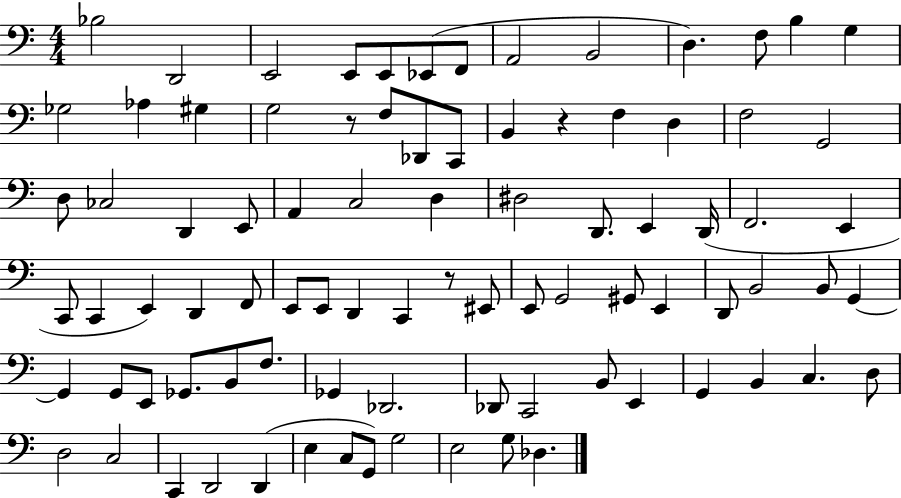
X:1
T:
M:4/4
L:1/8
K:C clef=bass
_B,4 D,,4 | E,,4 E,, E,, (_E,, F,, | A,,4 B,,4 | D,3) F, B,2 G,2 |
_G,4 _A,2 ^G,2 | G,4 z F, _D,, C,, | B,,2 z2 F,2 D,2 | F,4 G,,4 |
D, _C,4 D,,2 E,, | A,,2 C,4 D,2 | ^D,4 =D,,3/2 E,,2 (=D,,/2 | F,,6 E,,2 |
C,, C,,2 E,,2) D,,2 F,, | E,, E,, D,,2 C,,2 z ^E,, | E,, G,,4 ^G,, E,,2 | D,, B,,4 B,, G,,2- |
G,,2 G,, E,, _G,,3/2 B,, F,3/2 | _G,,2 _D,,6 | _D,, C,,4 B,, E,,2 | G,,2 B,,2 C,3 D, |
D,4 C,4 | C,,2 D,,4 (D,,2 | E,2 C, G,,) G,4 | E,4 G, _D,3 |]